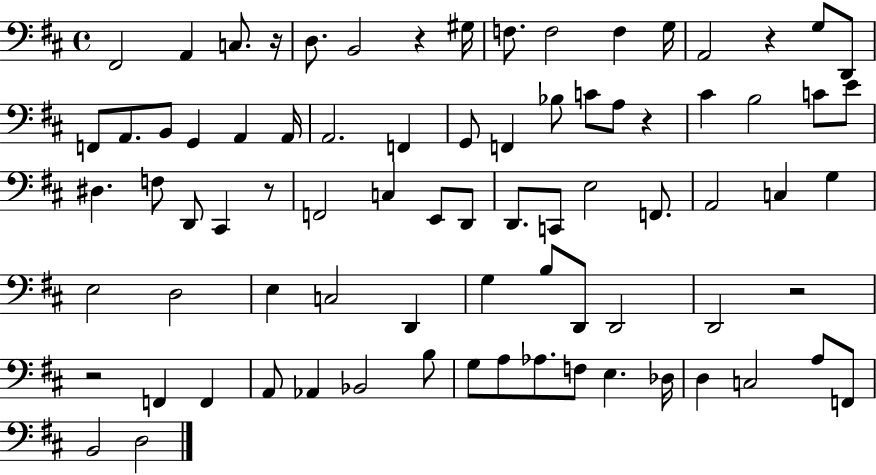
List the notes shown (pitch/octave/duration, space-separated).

F#2/h A2/q C3/e. R/s D3/e. B2/h R/q G#3/s F3/e. F3/h F3/q G3/s A2/h R/q G3/e D2/e F2/e A2/e. B2/e G2/q A2/q A2/s A2/h. F2/q G2/e F2/q Bb3/e C4/e A3/e R/q C#4/q B3/h C4/e E4/e D#3/q. F3/e D2/e C#2/q R/e F2/h C3/q E2/e D2/e D2/e. C2/e E3/h F2/e. A2/h C3/q G3/q E3/h D3/h E3/q C3/h D2/q G3/q B3/e D2/e D2/h D2/h R/h R/h F2/q F2/q A2/e Ab2/q Bb2/h B3/e G3/e A3/e Ab3/e. F3/e E3/q. Db3/s D3/q C3/h A3/e F2/e B2/h D3/h